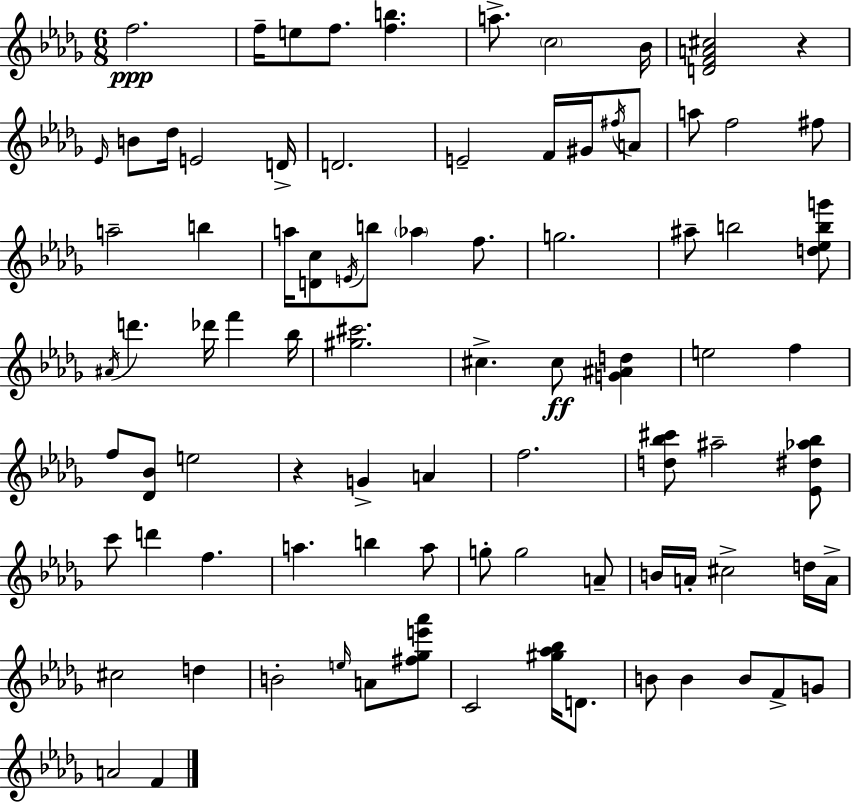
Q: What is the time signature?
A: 6/8